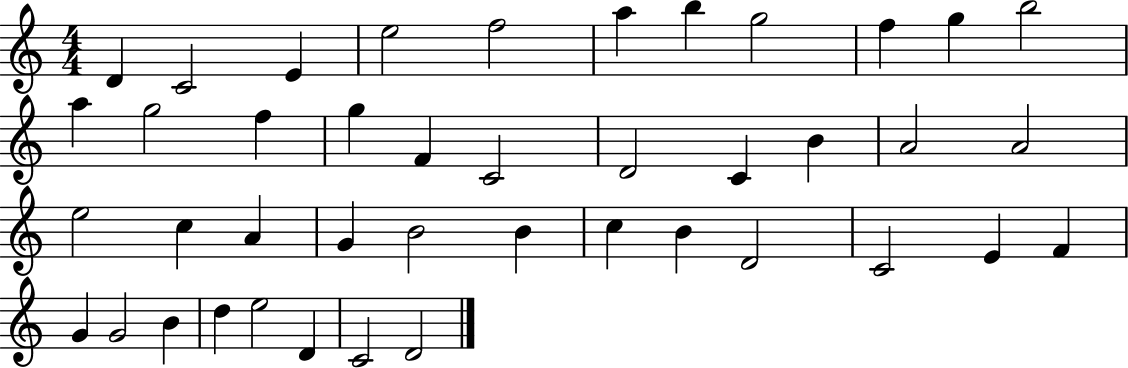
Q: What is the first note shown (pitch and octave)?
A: D4